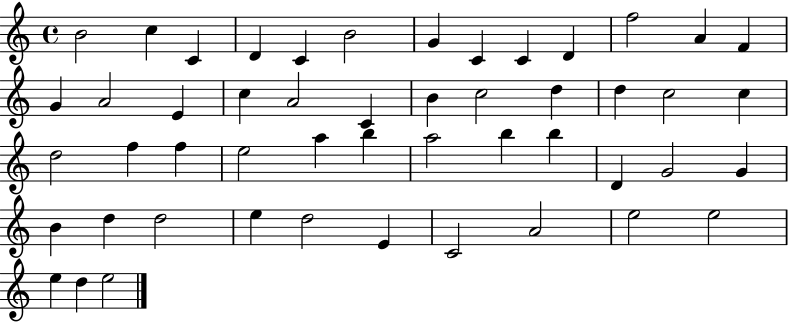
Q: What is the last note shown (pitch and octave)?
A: E5